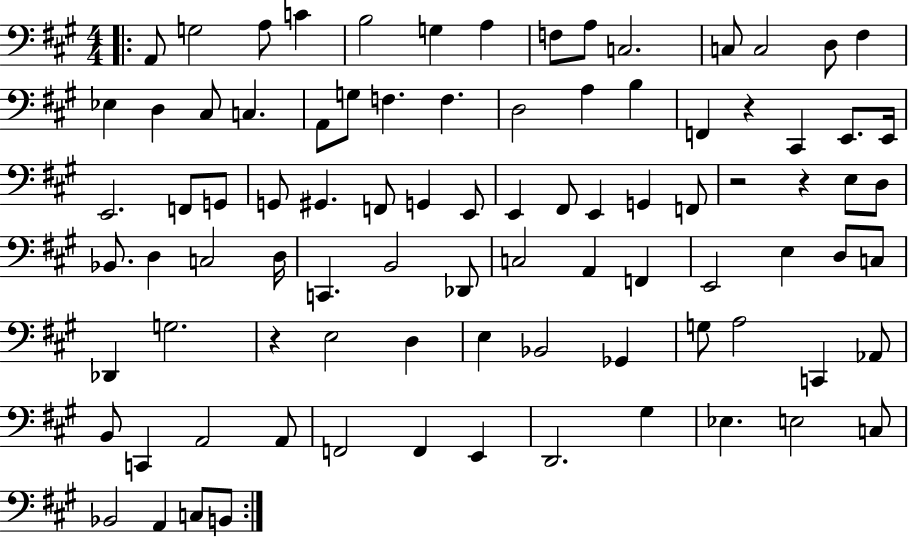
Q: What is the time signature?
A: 4/4